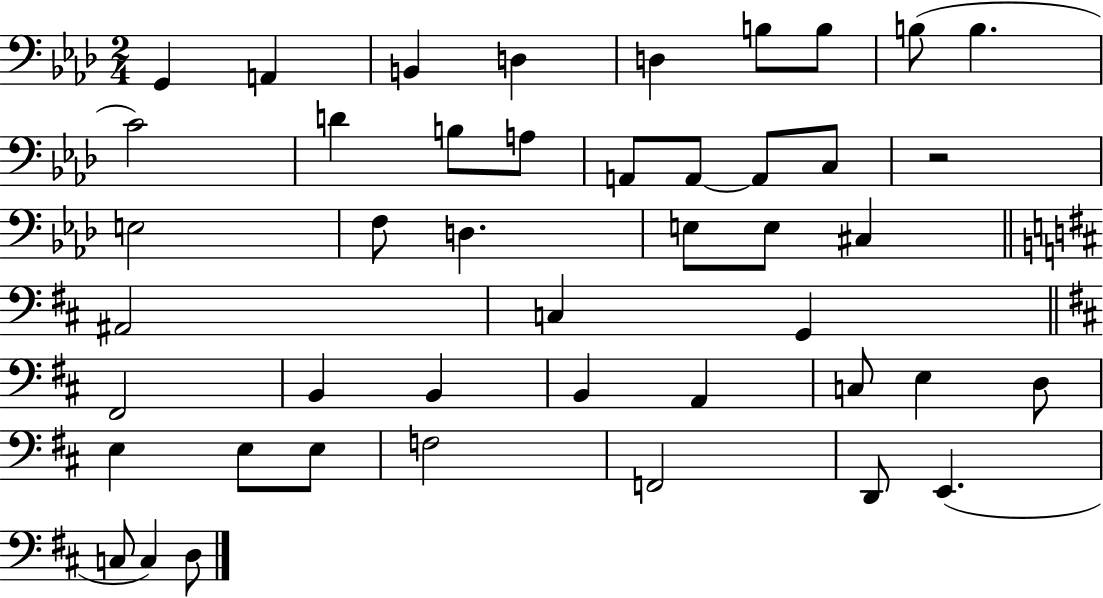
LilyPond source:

{
  \clef bass
  \numericTimeSignature
  \time 2/4
  \key aes \major
  g,4 a,4 | b,4 d4 | d4 b8 b8 | b8( b4. | \break c'2) | d'4 b8 a8 | a,8 a,8~ a,8 c8 | r2 | \break e2 | f8 d4. | e8 e8 cis4 | \bar "||" \break \key b \minor ais,2 | c4 g,4 | \bar "||" \break \key d \major fis,2 | b,4 b,4 | b,4 a,4 | c8 e4 d8 | \break e4 e8 e8 | f2 | f,2 | d,8 e,4.( | \break c8 c4) d8 | \bar "|."
}